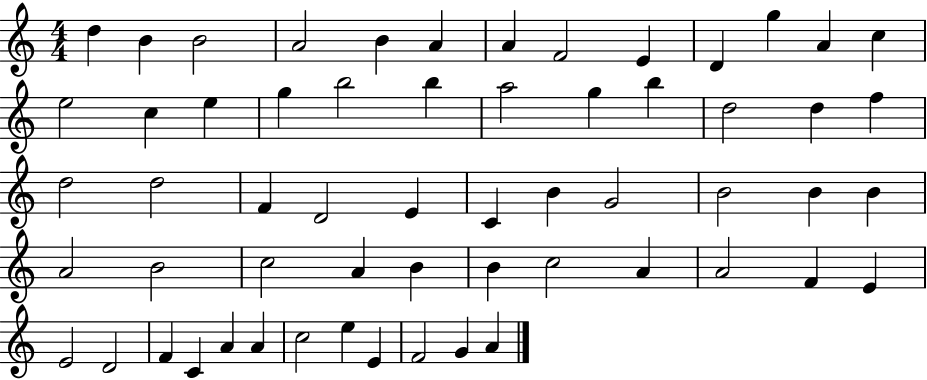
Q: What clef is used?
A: treble